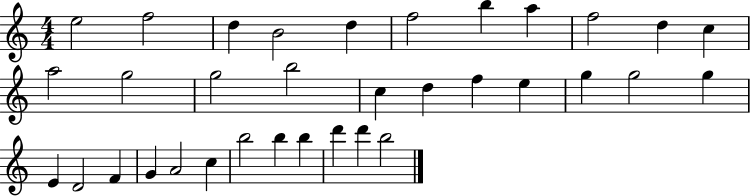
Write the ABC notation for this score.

X:1
T:
M:4/4
L:1/8
K:C
e4 f4 | d2 B4 d2 | f4 b2 a2 | f4 d2 c2 |
a4 g4 | g4 b4 | c2 d2 f2 e2 | g2 g4 g2 |
E2 D4 F2 | G2 A4 c2 | b4 b2 b2 | d'2 d'2 b4 |]